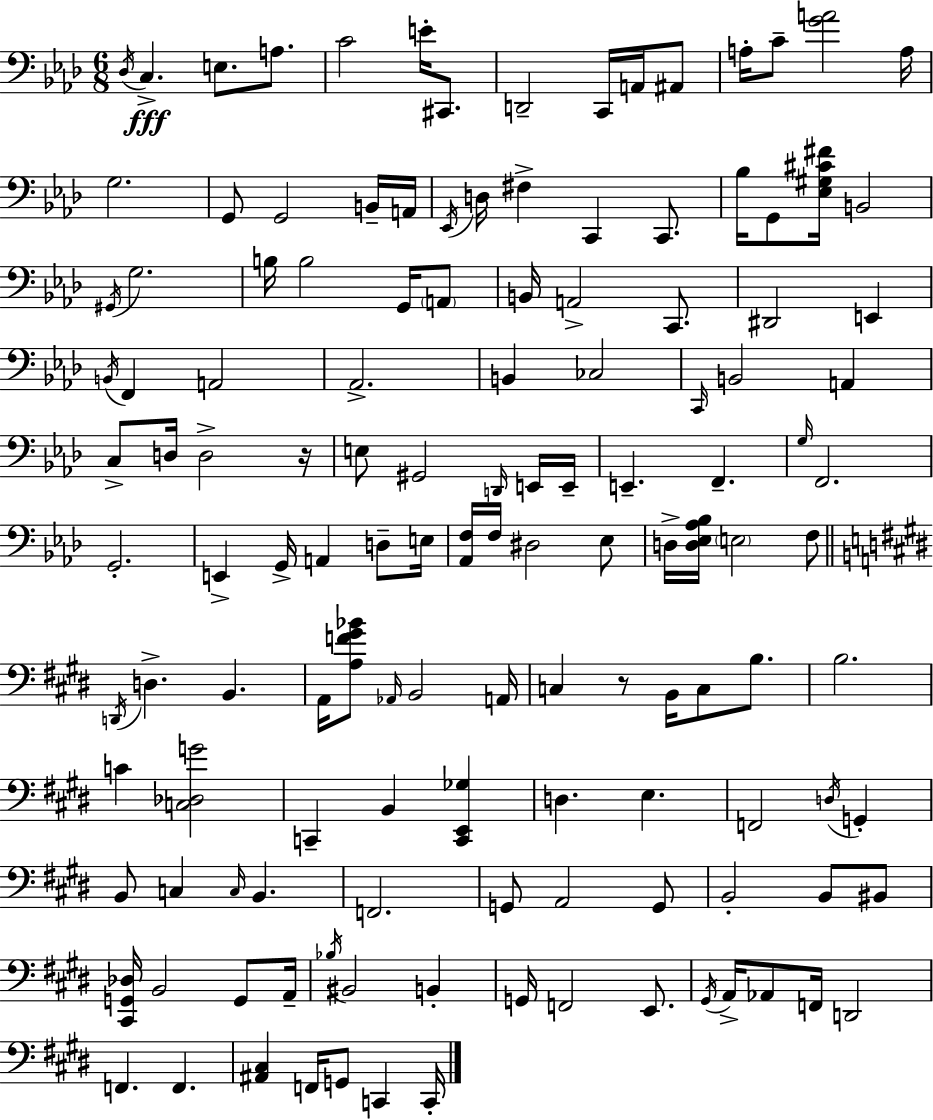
{
  \clef bass
  \numericTimeSignature
  \time 6/8
  \key f \minor
  \acciaccatura { des16 }\fff c4.-> e8. a8. | c'2 e'16-. cis,8. | d,2-- c,16 a,16 ais,8 | a16-. c'8-- <g' a'>2 a16 | \break g2. | g,8 g,2 b,16-- a,16 | \acciaccatura { ees,16 } d16 fis4-> c,4 c,8. | bes16 g,8 <ees gis cis' fis'>16 b,2 | \break \acciaccatura { gis,16 } g2. | b16 b2 g,16 \parenthesize a,8 | b,16 a,2-> c,8. | dis,2 e,4 | \break \acciaccatura { b,16 } f,4 a,2 | aes,2.-> | b,4 ces2 | \grace { c,16 } b,2 a,4 | \break c8-> d16 d2-> r16 | e8 gis,2 \grace { d,16 } e,16 e,16-- | e,4.-- f,4.-- | \grace { g16 } f,2. | \break g,2.-. | e,4-> g,16-> a,4 d8-- e16 | <aes, f>16 f16 dis2 ees8 | d16-> <d ees aes bes>16 \parenthesize e2 f8 | \break \bar "||" \break \key e \major \acciaccatura { d,16 } d4.-> b,4. | a,16 <a f' gis' bes'>8 \grace { aes,16 } b,2 a,16 | c4 r8 b,16 c8 b8. | b2. | \break c'4 <c des g'>2 | c,4-- b,4 <c, e, ges>4 | d4. e4. | f,2 \acciaccatura { d16 } g,4-. | \break b,8 c4 \grace { c16 } b,4. | f,2. | g,8 a,2 g,8 | b,2-. b,8 bis,8 | \break <cis, g, des>16 b,2 g,8 a,16-- | \acciaccatura { bes16 } bis,2 b,4-. | g,16 f,2 e,8. | \acciaccatura { gis,16 } a,16-> aes,8 f,16 d,2 | \break f,4. f,4. | <ais, cis>4 f,16 g,8 c,4 c,16-. | \bar "|."
}